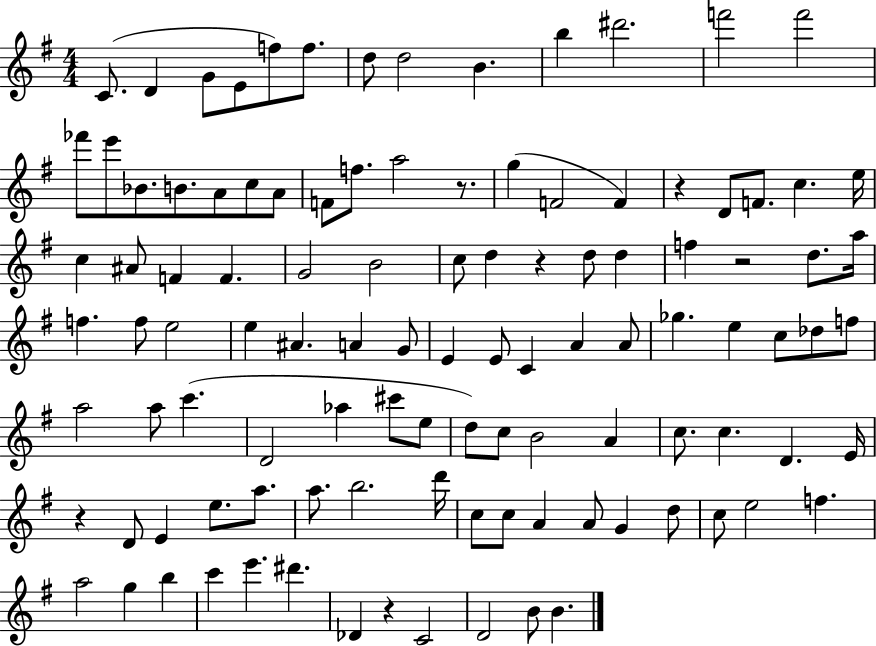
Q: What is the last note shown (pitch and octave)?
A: B4